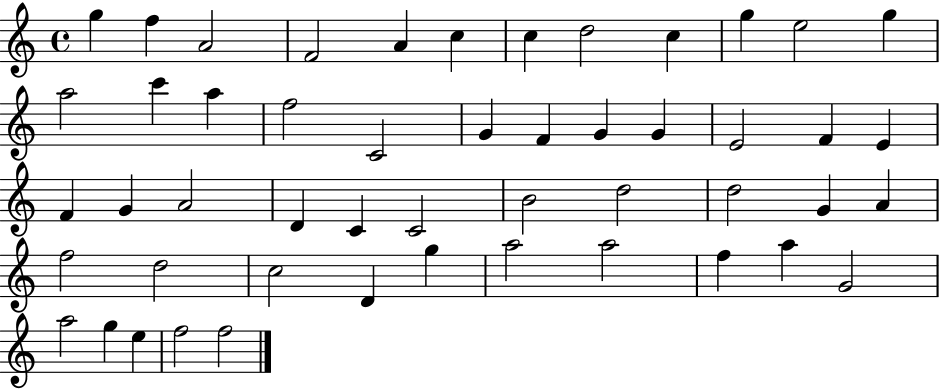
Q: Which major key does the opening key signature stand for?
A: C major